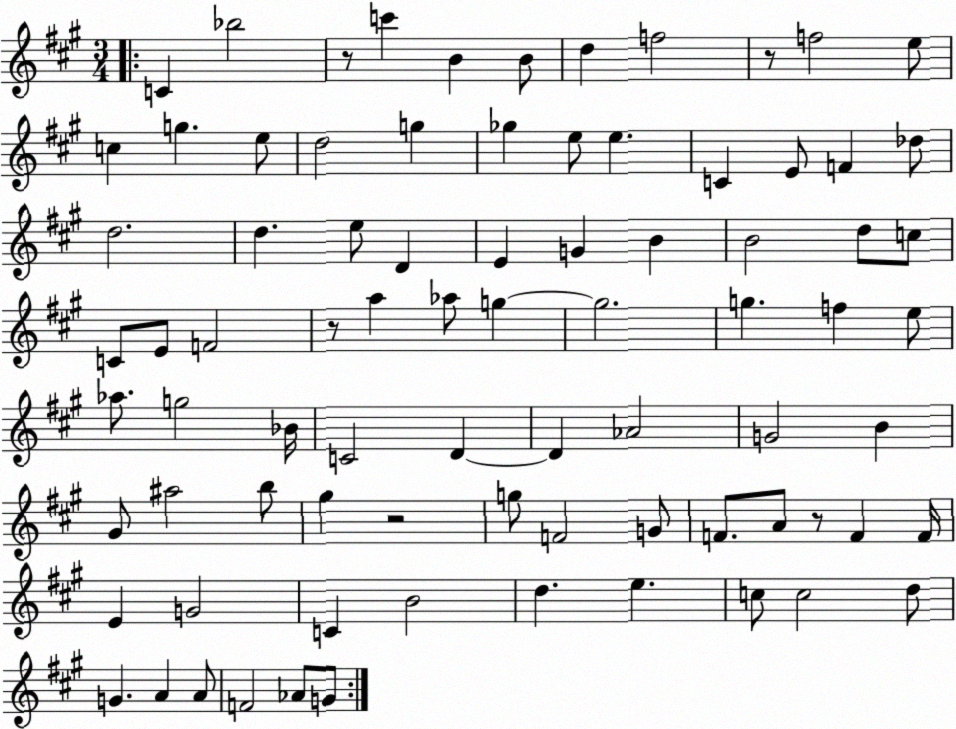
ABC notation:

X:1
T:
M:3/4
L:1/8
K:A
|: =C2 _b4 | z =c'2 B2 B | d2 =f4 | z =f4 e |
=c2 =g3 e | d4 =g2 | _g2 e e3 | =C2 E =F2 _d |
d6 | d3 e D2 | E2 =G2 B2 | B4 d =c |
=C E =F4 | z a2 _a =g2- | =g6 | =g3 =f2 e |
_a3/2 =g4 _B/2 | =C4 D2- | D2 _A4 | =G4 B2 |
G ^a4 b | g2 z4 | =g =F4 =G | =F3/2 A z =F2 =F/2 |
E2 =G4 | =C2 B4 | d3 e3 | =c =c4 d |
=G3 A2 A | =F4 _A =G :|